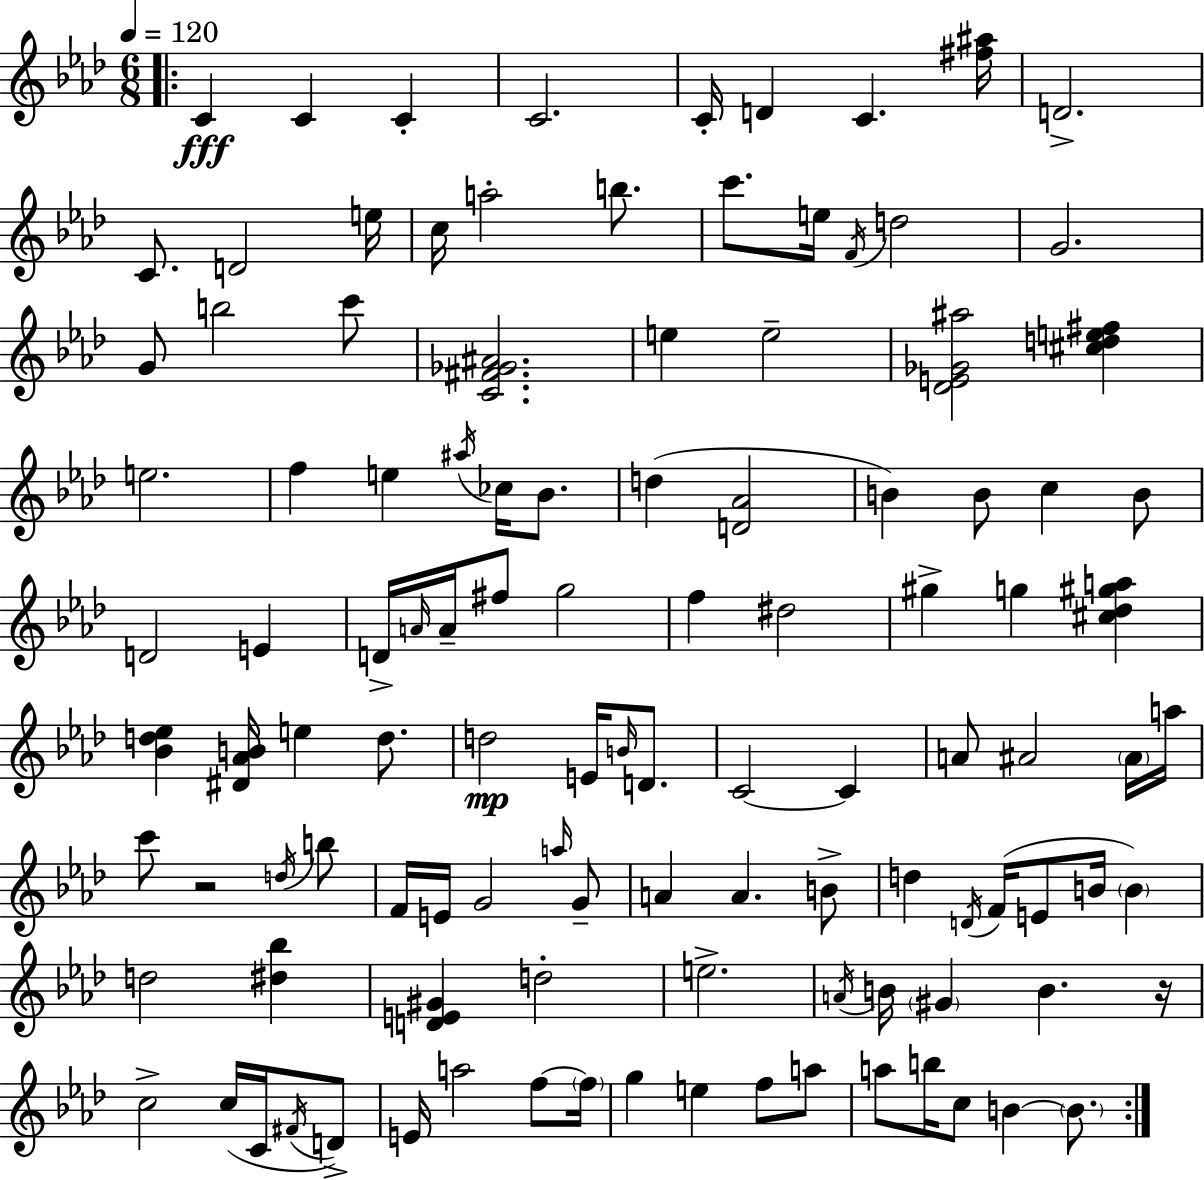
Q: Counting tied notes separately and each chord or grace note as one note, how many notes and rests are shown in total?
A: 112